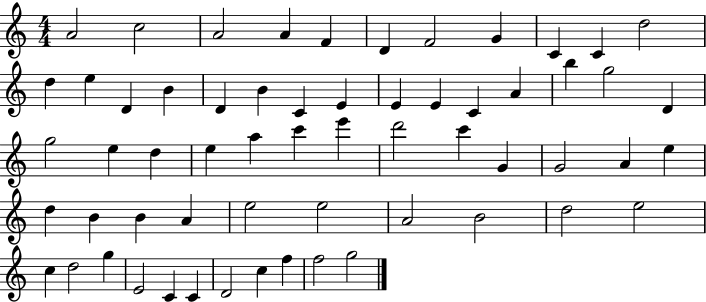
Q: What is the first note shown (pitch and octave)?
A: A4